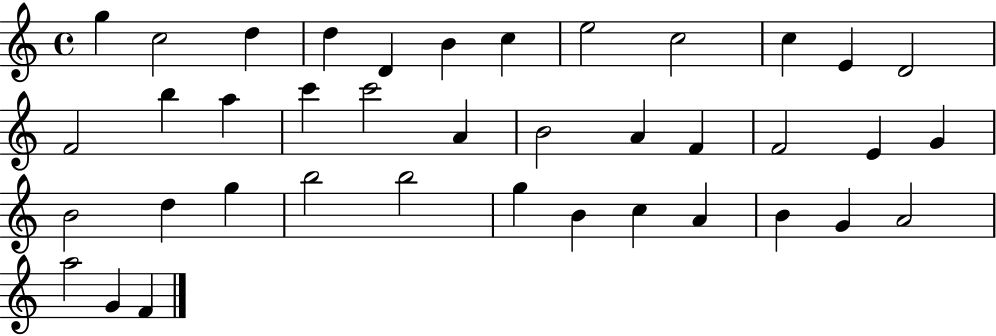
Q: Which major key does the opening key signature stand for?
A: C major